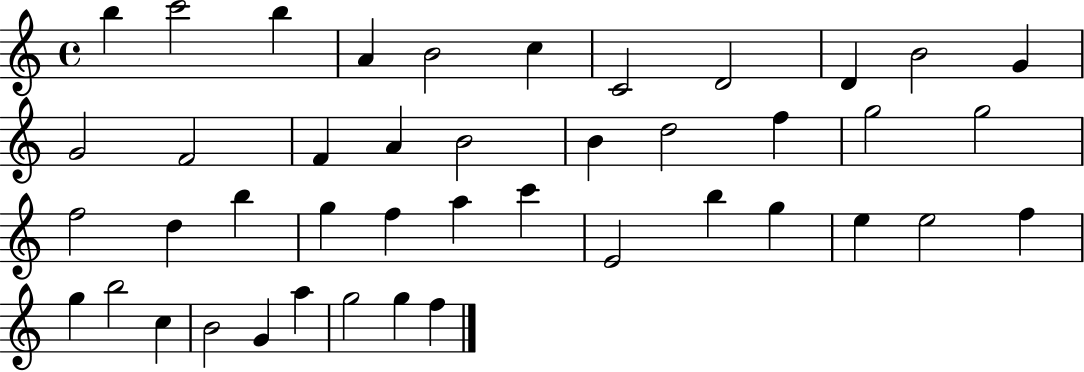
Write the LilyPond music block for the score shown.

{
  \clef treble
  \time 4/4
  \defaultTimeSignature
  \key c \major
  b''4 c'''2 b''4 | a'4 b'2 c''4 | c'2 d'2 | d'4 b'2 g'4 | \break g'2 f'2 | f'4 a'4 b'2 | b'4 d''2 f''4 | g''2 g''2 | \break f''2 d''4 b''4 | g''4 f''4 a''4 c'''4 | e'2 b''4 g''4 | e''4 e''2 f''4 | \break g''4 b''2 c''4 | b'2 g'4 a''4 | g''2 g''4 f''4 | \bar "|."
}